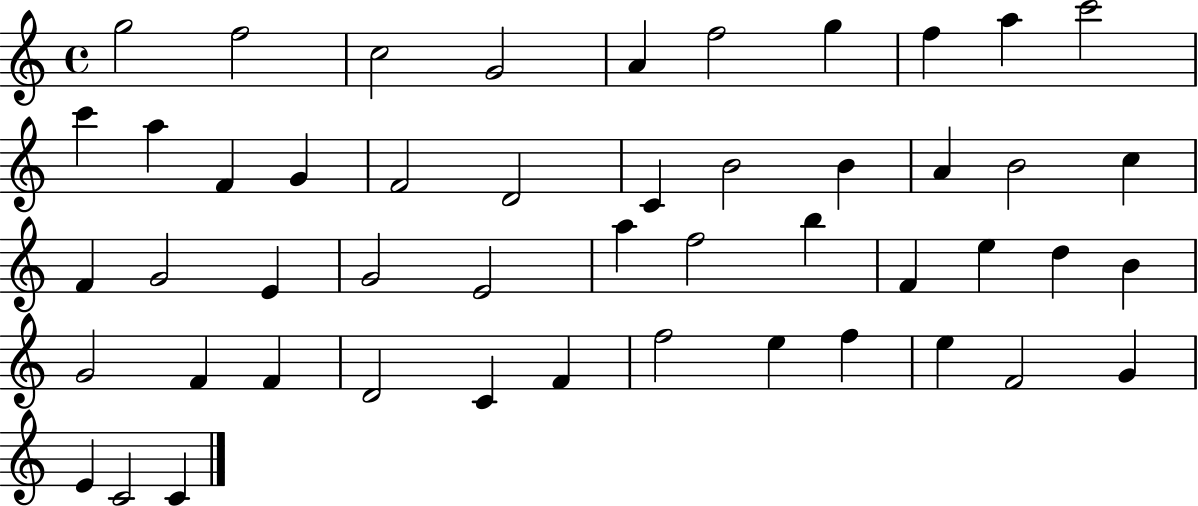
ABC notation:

X:1
T:
M:C
L:1/8
K:C
g4 f4 | c4 G4 | A2 f4 g2 | f2 a2 c'4 |
c'2 a2 F2 G2 | F4 D4 | C2 B4 B2 | A2 B4 c2 |
F2 G4 E2 | G4 E4 | a2 f4 b2 | F2 e2 d2 B2 |
G4 F2 F2 | D4 C2 F2 | f4 e2 f2 | e2 F4 G2 |
E2 C4 C2 |]